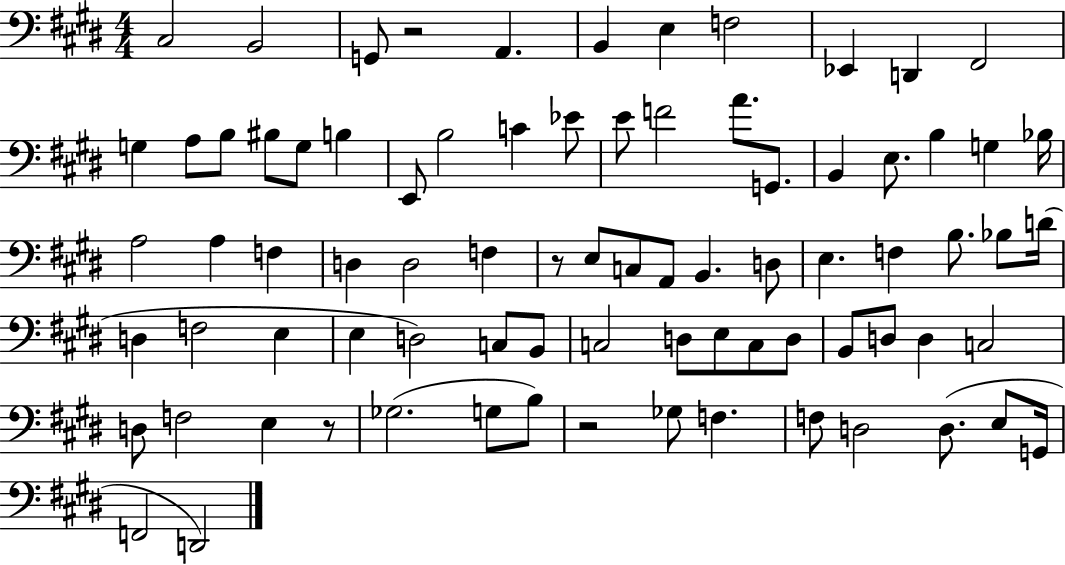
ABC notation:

X:1
T:
M:4/4
L:1/8
K:E clef=bass
C,4 B,,4 | =G,, z4 A,,3 | B,,2 E,2 =F,4 | _E,,2 =D,,2 F,,4 |
=G,2 A, B, ^B, =G, =B,2 | E,, B,4 =C2 _E | E =F4 A3/2 =G,,3/2 | B,,2 E,3/2 B,2 =G,2 _B,/2 |
A,4 A,2 =F,2 | =D,2 =D,4 =F,2 | z E, =C, A,, B,,3 =D, | E,3 =F,2 B,3/2 _B, (=D/2 |
=D,2 =F,4 E,2 | E,2 =D,4) =C, B,, | =C,4 =D, E, =C, =D, | B,, =D, =D,2 =C,4 |
=D, =F,4 E,2 z | (_G,6 =G, B,) | z4 _G, =F,3 | =F, =D,4 (=D,3/2 E, =G,,/2 |
=F,,4 =D,,4) |]